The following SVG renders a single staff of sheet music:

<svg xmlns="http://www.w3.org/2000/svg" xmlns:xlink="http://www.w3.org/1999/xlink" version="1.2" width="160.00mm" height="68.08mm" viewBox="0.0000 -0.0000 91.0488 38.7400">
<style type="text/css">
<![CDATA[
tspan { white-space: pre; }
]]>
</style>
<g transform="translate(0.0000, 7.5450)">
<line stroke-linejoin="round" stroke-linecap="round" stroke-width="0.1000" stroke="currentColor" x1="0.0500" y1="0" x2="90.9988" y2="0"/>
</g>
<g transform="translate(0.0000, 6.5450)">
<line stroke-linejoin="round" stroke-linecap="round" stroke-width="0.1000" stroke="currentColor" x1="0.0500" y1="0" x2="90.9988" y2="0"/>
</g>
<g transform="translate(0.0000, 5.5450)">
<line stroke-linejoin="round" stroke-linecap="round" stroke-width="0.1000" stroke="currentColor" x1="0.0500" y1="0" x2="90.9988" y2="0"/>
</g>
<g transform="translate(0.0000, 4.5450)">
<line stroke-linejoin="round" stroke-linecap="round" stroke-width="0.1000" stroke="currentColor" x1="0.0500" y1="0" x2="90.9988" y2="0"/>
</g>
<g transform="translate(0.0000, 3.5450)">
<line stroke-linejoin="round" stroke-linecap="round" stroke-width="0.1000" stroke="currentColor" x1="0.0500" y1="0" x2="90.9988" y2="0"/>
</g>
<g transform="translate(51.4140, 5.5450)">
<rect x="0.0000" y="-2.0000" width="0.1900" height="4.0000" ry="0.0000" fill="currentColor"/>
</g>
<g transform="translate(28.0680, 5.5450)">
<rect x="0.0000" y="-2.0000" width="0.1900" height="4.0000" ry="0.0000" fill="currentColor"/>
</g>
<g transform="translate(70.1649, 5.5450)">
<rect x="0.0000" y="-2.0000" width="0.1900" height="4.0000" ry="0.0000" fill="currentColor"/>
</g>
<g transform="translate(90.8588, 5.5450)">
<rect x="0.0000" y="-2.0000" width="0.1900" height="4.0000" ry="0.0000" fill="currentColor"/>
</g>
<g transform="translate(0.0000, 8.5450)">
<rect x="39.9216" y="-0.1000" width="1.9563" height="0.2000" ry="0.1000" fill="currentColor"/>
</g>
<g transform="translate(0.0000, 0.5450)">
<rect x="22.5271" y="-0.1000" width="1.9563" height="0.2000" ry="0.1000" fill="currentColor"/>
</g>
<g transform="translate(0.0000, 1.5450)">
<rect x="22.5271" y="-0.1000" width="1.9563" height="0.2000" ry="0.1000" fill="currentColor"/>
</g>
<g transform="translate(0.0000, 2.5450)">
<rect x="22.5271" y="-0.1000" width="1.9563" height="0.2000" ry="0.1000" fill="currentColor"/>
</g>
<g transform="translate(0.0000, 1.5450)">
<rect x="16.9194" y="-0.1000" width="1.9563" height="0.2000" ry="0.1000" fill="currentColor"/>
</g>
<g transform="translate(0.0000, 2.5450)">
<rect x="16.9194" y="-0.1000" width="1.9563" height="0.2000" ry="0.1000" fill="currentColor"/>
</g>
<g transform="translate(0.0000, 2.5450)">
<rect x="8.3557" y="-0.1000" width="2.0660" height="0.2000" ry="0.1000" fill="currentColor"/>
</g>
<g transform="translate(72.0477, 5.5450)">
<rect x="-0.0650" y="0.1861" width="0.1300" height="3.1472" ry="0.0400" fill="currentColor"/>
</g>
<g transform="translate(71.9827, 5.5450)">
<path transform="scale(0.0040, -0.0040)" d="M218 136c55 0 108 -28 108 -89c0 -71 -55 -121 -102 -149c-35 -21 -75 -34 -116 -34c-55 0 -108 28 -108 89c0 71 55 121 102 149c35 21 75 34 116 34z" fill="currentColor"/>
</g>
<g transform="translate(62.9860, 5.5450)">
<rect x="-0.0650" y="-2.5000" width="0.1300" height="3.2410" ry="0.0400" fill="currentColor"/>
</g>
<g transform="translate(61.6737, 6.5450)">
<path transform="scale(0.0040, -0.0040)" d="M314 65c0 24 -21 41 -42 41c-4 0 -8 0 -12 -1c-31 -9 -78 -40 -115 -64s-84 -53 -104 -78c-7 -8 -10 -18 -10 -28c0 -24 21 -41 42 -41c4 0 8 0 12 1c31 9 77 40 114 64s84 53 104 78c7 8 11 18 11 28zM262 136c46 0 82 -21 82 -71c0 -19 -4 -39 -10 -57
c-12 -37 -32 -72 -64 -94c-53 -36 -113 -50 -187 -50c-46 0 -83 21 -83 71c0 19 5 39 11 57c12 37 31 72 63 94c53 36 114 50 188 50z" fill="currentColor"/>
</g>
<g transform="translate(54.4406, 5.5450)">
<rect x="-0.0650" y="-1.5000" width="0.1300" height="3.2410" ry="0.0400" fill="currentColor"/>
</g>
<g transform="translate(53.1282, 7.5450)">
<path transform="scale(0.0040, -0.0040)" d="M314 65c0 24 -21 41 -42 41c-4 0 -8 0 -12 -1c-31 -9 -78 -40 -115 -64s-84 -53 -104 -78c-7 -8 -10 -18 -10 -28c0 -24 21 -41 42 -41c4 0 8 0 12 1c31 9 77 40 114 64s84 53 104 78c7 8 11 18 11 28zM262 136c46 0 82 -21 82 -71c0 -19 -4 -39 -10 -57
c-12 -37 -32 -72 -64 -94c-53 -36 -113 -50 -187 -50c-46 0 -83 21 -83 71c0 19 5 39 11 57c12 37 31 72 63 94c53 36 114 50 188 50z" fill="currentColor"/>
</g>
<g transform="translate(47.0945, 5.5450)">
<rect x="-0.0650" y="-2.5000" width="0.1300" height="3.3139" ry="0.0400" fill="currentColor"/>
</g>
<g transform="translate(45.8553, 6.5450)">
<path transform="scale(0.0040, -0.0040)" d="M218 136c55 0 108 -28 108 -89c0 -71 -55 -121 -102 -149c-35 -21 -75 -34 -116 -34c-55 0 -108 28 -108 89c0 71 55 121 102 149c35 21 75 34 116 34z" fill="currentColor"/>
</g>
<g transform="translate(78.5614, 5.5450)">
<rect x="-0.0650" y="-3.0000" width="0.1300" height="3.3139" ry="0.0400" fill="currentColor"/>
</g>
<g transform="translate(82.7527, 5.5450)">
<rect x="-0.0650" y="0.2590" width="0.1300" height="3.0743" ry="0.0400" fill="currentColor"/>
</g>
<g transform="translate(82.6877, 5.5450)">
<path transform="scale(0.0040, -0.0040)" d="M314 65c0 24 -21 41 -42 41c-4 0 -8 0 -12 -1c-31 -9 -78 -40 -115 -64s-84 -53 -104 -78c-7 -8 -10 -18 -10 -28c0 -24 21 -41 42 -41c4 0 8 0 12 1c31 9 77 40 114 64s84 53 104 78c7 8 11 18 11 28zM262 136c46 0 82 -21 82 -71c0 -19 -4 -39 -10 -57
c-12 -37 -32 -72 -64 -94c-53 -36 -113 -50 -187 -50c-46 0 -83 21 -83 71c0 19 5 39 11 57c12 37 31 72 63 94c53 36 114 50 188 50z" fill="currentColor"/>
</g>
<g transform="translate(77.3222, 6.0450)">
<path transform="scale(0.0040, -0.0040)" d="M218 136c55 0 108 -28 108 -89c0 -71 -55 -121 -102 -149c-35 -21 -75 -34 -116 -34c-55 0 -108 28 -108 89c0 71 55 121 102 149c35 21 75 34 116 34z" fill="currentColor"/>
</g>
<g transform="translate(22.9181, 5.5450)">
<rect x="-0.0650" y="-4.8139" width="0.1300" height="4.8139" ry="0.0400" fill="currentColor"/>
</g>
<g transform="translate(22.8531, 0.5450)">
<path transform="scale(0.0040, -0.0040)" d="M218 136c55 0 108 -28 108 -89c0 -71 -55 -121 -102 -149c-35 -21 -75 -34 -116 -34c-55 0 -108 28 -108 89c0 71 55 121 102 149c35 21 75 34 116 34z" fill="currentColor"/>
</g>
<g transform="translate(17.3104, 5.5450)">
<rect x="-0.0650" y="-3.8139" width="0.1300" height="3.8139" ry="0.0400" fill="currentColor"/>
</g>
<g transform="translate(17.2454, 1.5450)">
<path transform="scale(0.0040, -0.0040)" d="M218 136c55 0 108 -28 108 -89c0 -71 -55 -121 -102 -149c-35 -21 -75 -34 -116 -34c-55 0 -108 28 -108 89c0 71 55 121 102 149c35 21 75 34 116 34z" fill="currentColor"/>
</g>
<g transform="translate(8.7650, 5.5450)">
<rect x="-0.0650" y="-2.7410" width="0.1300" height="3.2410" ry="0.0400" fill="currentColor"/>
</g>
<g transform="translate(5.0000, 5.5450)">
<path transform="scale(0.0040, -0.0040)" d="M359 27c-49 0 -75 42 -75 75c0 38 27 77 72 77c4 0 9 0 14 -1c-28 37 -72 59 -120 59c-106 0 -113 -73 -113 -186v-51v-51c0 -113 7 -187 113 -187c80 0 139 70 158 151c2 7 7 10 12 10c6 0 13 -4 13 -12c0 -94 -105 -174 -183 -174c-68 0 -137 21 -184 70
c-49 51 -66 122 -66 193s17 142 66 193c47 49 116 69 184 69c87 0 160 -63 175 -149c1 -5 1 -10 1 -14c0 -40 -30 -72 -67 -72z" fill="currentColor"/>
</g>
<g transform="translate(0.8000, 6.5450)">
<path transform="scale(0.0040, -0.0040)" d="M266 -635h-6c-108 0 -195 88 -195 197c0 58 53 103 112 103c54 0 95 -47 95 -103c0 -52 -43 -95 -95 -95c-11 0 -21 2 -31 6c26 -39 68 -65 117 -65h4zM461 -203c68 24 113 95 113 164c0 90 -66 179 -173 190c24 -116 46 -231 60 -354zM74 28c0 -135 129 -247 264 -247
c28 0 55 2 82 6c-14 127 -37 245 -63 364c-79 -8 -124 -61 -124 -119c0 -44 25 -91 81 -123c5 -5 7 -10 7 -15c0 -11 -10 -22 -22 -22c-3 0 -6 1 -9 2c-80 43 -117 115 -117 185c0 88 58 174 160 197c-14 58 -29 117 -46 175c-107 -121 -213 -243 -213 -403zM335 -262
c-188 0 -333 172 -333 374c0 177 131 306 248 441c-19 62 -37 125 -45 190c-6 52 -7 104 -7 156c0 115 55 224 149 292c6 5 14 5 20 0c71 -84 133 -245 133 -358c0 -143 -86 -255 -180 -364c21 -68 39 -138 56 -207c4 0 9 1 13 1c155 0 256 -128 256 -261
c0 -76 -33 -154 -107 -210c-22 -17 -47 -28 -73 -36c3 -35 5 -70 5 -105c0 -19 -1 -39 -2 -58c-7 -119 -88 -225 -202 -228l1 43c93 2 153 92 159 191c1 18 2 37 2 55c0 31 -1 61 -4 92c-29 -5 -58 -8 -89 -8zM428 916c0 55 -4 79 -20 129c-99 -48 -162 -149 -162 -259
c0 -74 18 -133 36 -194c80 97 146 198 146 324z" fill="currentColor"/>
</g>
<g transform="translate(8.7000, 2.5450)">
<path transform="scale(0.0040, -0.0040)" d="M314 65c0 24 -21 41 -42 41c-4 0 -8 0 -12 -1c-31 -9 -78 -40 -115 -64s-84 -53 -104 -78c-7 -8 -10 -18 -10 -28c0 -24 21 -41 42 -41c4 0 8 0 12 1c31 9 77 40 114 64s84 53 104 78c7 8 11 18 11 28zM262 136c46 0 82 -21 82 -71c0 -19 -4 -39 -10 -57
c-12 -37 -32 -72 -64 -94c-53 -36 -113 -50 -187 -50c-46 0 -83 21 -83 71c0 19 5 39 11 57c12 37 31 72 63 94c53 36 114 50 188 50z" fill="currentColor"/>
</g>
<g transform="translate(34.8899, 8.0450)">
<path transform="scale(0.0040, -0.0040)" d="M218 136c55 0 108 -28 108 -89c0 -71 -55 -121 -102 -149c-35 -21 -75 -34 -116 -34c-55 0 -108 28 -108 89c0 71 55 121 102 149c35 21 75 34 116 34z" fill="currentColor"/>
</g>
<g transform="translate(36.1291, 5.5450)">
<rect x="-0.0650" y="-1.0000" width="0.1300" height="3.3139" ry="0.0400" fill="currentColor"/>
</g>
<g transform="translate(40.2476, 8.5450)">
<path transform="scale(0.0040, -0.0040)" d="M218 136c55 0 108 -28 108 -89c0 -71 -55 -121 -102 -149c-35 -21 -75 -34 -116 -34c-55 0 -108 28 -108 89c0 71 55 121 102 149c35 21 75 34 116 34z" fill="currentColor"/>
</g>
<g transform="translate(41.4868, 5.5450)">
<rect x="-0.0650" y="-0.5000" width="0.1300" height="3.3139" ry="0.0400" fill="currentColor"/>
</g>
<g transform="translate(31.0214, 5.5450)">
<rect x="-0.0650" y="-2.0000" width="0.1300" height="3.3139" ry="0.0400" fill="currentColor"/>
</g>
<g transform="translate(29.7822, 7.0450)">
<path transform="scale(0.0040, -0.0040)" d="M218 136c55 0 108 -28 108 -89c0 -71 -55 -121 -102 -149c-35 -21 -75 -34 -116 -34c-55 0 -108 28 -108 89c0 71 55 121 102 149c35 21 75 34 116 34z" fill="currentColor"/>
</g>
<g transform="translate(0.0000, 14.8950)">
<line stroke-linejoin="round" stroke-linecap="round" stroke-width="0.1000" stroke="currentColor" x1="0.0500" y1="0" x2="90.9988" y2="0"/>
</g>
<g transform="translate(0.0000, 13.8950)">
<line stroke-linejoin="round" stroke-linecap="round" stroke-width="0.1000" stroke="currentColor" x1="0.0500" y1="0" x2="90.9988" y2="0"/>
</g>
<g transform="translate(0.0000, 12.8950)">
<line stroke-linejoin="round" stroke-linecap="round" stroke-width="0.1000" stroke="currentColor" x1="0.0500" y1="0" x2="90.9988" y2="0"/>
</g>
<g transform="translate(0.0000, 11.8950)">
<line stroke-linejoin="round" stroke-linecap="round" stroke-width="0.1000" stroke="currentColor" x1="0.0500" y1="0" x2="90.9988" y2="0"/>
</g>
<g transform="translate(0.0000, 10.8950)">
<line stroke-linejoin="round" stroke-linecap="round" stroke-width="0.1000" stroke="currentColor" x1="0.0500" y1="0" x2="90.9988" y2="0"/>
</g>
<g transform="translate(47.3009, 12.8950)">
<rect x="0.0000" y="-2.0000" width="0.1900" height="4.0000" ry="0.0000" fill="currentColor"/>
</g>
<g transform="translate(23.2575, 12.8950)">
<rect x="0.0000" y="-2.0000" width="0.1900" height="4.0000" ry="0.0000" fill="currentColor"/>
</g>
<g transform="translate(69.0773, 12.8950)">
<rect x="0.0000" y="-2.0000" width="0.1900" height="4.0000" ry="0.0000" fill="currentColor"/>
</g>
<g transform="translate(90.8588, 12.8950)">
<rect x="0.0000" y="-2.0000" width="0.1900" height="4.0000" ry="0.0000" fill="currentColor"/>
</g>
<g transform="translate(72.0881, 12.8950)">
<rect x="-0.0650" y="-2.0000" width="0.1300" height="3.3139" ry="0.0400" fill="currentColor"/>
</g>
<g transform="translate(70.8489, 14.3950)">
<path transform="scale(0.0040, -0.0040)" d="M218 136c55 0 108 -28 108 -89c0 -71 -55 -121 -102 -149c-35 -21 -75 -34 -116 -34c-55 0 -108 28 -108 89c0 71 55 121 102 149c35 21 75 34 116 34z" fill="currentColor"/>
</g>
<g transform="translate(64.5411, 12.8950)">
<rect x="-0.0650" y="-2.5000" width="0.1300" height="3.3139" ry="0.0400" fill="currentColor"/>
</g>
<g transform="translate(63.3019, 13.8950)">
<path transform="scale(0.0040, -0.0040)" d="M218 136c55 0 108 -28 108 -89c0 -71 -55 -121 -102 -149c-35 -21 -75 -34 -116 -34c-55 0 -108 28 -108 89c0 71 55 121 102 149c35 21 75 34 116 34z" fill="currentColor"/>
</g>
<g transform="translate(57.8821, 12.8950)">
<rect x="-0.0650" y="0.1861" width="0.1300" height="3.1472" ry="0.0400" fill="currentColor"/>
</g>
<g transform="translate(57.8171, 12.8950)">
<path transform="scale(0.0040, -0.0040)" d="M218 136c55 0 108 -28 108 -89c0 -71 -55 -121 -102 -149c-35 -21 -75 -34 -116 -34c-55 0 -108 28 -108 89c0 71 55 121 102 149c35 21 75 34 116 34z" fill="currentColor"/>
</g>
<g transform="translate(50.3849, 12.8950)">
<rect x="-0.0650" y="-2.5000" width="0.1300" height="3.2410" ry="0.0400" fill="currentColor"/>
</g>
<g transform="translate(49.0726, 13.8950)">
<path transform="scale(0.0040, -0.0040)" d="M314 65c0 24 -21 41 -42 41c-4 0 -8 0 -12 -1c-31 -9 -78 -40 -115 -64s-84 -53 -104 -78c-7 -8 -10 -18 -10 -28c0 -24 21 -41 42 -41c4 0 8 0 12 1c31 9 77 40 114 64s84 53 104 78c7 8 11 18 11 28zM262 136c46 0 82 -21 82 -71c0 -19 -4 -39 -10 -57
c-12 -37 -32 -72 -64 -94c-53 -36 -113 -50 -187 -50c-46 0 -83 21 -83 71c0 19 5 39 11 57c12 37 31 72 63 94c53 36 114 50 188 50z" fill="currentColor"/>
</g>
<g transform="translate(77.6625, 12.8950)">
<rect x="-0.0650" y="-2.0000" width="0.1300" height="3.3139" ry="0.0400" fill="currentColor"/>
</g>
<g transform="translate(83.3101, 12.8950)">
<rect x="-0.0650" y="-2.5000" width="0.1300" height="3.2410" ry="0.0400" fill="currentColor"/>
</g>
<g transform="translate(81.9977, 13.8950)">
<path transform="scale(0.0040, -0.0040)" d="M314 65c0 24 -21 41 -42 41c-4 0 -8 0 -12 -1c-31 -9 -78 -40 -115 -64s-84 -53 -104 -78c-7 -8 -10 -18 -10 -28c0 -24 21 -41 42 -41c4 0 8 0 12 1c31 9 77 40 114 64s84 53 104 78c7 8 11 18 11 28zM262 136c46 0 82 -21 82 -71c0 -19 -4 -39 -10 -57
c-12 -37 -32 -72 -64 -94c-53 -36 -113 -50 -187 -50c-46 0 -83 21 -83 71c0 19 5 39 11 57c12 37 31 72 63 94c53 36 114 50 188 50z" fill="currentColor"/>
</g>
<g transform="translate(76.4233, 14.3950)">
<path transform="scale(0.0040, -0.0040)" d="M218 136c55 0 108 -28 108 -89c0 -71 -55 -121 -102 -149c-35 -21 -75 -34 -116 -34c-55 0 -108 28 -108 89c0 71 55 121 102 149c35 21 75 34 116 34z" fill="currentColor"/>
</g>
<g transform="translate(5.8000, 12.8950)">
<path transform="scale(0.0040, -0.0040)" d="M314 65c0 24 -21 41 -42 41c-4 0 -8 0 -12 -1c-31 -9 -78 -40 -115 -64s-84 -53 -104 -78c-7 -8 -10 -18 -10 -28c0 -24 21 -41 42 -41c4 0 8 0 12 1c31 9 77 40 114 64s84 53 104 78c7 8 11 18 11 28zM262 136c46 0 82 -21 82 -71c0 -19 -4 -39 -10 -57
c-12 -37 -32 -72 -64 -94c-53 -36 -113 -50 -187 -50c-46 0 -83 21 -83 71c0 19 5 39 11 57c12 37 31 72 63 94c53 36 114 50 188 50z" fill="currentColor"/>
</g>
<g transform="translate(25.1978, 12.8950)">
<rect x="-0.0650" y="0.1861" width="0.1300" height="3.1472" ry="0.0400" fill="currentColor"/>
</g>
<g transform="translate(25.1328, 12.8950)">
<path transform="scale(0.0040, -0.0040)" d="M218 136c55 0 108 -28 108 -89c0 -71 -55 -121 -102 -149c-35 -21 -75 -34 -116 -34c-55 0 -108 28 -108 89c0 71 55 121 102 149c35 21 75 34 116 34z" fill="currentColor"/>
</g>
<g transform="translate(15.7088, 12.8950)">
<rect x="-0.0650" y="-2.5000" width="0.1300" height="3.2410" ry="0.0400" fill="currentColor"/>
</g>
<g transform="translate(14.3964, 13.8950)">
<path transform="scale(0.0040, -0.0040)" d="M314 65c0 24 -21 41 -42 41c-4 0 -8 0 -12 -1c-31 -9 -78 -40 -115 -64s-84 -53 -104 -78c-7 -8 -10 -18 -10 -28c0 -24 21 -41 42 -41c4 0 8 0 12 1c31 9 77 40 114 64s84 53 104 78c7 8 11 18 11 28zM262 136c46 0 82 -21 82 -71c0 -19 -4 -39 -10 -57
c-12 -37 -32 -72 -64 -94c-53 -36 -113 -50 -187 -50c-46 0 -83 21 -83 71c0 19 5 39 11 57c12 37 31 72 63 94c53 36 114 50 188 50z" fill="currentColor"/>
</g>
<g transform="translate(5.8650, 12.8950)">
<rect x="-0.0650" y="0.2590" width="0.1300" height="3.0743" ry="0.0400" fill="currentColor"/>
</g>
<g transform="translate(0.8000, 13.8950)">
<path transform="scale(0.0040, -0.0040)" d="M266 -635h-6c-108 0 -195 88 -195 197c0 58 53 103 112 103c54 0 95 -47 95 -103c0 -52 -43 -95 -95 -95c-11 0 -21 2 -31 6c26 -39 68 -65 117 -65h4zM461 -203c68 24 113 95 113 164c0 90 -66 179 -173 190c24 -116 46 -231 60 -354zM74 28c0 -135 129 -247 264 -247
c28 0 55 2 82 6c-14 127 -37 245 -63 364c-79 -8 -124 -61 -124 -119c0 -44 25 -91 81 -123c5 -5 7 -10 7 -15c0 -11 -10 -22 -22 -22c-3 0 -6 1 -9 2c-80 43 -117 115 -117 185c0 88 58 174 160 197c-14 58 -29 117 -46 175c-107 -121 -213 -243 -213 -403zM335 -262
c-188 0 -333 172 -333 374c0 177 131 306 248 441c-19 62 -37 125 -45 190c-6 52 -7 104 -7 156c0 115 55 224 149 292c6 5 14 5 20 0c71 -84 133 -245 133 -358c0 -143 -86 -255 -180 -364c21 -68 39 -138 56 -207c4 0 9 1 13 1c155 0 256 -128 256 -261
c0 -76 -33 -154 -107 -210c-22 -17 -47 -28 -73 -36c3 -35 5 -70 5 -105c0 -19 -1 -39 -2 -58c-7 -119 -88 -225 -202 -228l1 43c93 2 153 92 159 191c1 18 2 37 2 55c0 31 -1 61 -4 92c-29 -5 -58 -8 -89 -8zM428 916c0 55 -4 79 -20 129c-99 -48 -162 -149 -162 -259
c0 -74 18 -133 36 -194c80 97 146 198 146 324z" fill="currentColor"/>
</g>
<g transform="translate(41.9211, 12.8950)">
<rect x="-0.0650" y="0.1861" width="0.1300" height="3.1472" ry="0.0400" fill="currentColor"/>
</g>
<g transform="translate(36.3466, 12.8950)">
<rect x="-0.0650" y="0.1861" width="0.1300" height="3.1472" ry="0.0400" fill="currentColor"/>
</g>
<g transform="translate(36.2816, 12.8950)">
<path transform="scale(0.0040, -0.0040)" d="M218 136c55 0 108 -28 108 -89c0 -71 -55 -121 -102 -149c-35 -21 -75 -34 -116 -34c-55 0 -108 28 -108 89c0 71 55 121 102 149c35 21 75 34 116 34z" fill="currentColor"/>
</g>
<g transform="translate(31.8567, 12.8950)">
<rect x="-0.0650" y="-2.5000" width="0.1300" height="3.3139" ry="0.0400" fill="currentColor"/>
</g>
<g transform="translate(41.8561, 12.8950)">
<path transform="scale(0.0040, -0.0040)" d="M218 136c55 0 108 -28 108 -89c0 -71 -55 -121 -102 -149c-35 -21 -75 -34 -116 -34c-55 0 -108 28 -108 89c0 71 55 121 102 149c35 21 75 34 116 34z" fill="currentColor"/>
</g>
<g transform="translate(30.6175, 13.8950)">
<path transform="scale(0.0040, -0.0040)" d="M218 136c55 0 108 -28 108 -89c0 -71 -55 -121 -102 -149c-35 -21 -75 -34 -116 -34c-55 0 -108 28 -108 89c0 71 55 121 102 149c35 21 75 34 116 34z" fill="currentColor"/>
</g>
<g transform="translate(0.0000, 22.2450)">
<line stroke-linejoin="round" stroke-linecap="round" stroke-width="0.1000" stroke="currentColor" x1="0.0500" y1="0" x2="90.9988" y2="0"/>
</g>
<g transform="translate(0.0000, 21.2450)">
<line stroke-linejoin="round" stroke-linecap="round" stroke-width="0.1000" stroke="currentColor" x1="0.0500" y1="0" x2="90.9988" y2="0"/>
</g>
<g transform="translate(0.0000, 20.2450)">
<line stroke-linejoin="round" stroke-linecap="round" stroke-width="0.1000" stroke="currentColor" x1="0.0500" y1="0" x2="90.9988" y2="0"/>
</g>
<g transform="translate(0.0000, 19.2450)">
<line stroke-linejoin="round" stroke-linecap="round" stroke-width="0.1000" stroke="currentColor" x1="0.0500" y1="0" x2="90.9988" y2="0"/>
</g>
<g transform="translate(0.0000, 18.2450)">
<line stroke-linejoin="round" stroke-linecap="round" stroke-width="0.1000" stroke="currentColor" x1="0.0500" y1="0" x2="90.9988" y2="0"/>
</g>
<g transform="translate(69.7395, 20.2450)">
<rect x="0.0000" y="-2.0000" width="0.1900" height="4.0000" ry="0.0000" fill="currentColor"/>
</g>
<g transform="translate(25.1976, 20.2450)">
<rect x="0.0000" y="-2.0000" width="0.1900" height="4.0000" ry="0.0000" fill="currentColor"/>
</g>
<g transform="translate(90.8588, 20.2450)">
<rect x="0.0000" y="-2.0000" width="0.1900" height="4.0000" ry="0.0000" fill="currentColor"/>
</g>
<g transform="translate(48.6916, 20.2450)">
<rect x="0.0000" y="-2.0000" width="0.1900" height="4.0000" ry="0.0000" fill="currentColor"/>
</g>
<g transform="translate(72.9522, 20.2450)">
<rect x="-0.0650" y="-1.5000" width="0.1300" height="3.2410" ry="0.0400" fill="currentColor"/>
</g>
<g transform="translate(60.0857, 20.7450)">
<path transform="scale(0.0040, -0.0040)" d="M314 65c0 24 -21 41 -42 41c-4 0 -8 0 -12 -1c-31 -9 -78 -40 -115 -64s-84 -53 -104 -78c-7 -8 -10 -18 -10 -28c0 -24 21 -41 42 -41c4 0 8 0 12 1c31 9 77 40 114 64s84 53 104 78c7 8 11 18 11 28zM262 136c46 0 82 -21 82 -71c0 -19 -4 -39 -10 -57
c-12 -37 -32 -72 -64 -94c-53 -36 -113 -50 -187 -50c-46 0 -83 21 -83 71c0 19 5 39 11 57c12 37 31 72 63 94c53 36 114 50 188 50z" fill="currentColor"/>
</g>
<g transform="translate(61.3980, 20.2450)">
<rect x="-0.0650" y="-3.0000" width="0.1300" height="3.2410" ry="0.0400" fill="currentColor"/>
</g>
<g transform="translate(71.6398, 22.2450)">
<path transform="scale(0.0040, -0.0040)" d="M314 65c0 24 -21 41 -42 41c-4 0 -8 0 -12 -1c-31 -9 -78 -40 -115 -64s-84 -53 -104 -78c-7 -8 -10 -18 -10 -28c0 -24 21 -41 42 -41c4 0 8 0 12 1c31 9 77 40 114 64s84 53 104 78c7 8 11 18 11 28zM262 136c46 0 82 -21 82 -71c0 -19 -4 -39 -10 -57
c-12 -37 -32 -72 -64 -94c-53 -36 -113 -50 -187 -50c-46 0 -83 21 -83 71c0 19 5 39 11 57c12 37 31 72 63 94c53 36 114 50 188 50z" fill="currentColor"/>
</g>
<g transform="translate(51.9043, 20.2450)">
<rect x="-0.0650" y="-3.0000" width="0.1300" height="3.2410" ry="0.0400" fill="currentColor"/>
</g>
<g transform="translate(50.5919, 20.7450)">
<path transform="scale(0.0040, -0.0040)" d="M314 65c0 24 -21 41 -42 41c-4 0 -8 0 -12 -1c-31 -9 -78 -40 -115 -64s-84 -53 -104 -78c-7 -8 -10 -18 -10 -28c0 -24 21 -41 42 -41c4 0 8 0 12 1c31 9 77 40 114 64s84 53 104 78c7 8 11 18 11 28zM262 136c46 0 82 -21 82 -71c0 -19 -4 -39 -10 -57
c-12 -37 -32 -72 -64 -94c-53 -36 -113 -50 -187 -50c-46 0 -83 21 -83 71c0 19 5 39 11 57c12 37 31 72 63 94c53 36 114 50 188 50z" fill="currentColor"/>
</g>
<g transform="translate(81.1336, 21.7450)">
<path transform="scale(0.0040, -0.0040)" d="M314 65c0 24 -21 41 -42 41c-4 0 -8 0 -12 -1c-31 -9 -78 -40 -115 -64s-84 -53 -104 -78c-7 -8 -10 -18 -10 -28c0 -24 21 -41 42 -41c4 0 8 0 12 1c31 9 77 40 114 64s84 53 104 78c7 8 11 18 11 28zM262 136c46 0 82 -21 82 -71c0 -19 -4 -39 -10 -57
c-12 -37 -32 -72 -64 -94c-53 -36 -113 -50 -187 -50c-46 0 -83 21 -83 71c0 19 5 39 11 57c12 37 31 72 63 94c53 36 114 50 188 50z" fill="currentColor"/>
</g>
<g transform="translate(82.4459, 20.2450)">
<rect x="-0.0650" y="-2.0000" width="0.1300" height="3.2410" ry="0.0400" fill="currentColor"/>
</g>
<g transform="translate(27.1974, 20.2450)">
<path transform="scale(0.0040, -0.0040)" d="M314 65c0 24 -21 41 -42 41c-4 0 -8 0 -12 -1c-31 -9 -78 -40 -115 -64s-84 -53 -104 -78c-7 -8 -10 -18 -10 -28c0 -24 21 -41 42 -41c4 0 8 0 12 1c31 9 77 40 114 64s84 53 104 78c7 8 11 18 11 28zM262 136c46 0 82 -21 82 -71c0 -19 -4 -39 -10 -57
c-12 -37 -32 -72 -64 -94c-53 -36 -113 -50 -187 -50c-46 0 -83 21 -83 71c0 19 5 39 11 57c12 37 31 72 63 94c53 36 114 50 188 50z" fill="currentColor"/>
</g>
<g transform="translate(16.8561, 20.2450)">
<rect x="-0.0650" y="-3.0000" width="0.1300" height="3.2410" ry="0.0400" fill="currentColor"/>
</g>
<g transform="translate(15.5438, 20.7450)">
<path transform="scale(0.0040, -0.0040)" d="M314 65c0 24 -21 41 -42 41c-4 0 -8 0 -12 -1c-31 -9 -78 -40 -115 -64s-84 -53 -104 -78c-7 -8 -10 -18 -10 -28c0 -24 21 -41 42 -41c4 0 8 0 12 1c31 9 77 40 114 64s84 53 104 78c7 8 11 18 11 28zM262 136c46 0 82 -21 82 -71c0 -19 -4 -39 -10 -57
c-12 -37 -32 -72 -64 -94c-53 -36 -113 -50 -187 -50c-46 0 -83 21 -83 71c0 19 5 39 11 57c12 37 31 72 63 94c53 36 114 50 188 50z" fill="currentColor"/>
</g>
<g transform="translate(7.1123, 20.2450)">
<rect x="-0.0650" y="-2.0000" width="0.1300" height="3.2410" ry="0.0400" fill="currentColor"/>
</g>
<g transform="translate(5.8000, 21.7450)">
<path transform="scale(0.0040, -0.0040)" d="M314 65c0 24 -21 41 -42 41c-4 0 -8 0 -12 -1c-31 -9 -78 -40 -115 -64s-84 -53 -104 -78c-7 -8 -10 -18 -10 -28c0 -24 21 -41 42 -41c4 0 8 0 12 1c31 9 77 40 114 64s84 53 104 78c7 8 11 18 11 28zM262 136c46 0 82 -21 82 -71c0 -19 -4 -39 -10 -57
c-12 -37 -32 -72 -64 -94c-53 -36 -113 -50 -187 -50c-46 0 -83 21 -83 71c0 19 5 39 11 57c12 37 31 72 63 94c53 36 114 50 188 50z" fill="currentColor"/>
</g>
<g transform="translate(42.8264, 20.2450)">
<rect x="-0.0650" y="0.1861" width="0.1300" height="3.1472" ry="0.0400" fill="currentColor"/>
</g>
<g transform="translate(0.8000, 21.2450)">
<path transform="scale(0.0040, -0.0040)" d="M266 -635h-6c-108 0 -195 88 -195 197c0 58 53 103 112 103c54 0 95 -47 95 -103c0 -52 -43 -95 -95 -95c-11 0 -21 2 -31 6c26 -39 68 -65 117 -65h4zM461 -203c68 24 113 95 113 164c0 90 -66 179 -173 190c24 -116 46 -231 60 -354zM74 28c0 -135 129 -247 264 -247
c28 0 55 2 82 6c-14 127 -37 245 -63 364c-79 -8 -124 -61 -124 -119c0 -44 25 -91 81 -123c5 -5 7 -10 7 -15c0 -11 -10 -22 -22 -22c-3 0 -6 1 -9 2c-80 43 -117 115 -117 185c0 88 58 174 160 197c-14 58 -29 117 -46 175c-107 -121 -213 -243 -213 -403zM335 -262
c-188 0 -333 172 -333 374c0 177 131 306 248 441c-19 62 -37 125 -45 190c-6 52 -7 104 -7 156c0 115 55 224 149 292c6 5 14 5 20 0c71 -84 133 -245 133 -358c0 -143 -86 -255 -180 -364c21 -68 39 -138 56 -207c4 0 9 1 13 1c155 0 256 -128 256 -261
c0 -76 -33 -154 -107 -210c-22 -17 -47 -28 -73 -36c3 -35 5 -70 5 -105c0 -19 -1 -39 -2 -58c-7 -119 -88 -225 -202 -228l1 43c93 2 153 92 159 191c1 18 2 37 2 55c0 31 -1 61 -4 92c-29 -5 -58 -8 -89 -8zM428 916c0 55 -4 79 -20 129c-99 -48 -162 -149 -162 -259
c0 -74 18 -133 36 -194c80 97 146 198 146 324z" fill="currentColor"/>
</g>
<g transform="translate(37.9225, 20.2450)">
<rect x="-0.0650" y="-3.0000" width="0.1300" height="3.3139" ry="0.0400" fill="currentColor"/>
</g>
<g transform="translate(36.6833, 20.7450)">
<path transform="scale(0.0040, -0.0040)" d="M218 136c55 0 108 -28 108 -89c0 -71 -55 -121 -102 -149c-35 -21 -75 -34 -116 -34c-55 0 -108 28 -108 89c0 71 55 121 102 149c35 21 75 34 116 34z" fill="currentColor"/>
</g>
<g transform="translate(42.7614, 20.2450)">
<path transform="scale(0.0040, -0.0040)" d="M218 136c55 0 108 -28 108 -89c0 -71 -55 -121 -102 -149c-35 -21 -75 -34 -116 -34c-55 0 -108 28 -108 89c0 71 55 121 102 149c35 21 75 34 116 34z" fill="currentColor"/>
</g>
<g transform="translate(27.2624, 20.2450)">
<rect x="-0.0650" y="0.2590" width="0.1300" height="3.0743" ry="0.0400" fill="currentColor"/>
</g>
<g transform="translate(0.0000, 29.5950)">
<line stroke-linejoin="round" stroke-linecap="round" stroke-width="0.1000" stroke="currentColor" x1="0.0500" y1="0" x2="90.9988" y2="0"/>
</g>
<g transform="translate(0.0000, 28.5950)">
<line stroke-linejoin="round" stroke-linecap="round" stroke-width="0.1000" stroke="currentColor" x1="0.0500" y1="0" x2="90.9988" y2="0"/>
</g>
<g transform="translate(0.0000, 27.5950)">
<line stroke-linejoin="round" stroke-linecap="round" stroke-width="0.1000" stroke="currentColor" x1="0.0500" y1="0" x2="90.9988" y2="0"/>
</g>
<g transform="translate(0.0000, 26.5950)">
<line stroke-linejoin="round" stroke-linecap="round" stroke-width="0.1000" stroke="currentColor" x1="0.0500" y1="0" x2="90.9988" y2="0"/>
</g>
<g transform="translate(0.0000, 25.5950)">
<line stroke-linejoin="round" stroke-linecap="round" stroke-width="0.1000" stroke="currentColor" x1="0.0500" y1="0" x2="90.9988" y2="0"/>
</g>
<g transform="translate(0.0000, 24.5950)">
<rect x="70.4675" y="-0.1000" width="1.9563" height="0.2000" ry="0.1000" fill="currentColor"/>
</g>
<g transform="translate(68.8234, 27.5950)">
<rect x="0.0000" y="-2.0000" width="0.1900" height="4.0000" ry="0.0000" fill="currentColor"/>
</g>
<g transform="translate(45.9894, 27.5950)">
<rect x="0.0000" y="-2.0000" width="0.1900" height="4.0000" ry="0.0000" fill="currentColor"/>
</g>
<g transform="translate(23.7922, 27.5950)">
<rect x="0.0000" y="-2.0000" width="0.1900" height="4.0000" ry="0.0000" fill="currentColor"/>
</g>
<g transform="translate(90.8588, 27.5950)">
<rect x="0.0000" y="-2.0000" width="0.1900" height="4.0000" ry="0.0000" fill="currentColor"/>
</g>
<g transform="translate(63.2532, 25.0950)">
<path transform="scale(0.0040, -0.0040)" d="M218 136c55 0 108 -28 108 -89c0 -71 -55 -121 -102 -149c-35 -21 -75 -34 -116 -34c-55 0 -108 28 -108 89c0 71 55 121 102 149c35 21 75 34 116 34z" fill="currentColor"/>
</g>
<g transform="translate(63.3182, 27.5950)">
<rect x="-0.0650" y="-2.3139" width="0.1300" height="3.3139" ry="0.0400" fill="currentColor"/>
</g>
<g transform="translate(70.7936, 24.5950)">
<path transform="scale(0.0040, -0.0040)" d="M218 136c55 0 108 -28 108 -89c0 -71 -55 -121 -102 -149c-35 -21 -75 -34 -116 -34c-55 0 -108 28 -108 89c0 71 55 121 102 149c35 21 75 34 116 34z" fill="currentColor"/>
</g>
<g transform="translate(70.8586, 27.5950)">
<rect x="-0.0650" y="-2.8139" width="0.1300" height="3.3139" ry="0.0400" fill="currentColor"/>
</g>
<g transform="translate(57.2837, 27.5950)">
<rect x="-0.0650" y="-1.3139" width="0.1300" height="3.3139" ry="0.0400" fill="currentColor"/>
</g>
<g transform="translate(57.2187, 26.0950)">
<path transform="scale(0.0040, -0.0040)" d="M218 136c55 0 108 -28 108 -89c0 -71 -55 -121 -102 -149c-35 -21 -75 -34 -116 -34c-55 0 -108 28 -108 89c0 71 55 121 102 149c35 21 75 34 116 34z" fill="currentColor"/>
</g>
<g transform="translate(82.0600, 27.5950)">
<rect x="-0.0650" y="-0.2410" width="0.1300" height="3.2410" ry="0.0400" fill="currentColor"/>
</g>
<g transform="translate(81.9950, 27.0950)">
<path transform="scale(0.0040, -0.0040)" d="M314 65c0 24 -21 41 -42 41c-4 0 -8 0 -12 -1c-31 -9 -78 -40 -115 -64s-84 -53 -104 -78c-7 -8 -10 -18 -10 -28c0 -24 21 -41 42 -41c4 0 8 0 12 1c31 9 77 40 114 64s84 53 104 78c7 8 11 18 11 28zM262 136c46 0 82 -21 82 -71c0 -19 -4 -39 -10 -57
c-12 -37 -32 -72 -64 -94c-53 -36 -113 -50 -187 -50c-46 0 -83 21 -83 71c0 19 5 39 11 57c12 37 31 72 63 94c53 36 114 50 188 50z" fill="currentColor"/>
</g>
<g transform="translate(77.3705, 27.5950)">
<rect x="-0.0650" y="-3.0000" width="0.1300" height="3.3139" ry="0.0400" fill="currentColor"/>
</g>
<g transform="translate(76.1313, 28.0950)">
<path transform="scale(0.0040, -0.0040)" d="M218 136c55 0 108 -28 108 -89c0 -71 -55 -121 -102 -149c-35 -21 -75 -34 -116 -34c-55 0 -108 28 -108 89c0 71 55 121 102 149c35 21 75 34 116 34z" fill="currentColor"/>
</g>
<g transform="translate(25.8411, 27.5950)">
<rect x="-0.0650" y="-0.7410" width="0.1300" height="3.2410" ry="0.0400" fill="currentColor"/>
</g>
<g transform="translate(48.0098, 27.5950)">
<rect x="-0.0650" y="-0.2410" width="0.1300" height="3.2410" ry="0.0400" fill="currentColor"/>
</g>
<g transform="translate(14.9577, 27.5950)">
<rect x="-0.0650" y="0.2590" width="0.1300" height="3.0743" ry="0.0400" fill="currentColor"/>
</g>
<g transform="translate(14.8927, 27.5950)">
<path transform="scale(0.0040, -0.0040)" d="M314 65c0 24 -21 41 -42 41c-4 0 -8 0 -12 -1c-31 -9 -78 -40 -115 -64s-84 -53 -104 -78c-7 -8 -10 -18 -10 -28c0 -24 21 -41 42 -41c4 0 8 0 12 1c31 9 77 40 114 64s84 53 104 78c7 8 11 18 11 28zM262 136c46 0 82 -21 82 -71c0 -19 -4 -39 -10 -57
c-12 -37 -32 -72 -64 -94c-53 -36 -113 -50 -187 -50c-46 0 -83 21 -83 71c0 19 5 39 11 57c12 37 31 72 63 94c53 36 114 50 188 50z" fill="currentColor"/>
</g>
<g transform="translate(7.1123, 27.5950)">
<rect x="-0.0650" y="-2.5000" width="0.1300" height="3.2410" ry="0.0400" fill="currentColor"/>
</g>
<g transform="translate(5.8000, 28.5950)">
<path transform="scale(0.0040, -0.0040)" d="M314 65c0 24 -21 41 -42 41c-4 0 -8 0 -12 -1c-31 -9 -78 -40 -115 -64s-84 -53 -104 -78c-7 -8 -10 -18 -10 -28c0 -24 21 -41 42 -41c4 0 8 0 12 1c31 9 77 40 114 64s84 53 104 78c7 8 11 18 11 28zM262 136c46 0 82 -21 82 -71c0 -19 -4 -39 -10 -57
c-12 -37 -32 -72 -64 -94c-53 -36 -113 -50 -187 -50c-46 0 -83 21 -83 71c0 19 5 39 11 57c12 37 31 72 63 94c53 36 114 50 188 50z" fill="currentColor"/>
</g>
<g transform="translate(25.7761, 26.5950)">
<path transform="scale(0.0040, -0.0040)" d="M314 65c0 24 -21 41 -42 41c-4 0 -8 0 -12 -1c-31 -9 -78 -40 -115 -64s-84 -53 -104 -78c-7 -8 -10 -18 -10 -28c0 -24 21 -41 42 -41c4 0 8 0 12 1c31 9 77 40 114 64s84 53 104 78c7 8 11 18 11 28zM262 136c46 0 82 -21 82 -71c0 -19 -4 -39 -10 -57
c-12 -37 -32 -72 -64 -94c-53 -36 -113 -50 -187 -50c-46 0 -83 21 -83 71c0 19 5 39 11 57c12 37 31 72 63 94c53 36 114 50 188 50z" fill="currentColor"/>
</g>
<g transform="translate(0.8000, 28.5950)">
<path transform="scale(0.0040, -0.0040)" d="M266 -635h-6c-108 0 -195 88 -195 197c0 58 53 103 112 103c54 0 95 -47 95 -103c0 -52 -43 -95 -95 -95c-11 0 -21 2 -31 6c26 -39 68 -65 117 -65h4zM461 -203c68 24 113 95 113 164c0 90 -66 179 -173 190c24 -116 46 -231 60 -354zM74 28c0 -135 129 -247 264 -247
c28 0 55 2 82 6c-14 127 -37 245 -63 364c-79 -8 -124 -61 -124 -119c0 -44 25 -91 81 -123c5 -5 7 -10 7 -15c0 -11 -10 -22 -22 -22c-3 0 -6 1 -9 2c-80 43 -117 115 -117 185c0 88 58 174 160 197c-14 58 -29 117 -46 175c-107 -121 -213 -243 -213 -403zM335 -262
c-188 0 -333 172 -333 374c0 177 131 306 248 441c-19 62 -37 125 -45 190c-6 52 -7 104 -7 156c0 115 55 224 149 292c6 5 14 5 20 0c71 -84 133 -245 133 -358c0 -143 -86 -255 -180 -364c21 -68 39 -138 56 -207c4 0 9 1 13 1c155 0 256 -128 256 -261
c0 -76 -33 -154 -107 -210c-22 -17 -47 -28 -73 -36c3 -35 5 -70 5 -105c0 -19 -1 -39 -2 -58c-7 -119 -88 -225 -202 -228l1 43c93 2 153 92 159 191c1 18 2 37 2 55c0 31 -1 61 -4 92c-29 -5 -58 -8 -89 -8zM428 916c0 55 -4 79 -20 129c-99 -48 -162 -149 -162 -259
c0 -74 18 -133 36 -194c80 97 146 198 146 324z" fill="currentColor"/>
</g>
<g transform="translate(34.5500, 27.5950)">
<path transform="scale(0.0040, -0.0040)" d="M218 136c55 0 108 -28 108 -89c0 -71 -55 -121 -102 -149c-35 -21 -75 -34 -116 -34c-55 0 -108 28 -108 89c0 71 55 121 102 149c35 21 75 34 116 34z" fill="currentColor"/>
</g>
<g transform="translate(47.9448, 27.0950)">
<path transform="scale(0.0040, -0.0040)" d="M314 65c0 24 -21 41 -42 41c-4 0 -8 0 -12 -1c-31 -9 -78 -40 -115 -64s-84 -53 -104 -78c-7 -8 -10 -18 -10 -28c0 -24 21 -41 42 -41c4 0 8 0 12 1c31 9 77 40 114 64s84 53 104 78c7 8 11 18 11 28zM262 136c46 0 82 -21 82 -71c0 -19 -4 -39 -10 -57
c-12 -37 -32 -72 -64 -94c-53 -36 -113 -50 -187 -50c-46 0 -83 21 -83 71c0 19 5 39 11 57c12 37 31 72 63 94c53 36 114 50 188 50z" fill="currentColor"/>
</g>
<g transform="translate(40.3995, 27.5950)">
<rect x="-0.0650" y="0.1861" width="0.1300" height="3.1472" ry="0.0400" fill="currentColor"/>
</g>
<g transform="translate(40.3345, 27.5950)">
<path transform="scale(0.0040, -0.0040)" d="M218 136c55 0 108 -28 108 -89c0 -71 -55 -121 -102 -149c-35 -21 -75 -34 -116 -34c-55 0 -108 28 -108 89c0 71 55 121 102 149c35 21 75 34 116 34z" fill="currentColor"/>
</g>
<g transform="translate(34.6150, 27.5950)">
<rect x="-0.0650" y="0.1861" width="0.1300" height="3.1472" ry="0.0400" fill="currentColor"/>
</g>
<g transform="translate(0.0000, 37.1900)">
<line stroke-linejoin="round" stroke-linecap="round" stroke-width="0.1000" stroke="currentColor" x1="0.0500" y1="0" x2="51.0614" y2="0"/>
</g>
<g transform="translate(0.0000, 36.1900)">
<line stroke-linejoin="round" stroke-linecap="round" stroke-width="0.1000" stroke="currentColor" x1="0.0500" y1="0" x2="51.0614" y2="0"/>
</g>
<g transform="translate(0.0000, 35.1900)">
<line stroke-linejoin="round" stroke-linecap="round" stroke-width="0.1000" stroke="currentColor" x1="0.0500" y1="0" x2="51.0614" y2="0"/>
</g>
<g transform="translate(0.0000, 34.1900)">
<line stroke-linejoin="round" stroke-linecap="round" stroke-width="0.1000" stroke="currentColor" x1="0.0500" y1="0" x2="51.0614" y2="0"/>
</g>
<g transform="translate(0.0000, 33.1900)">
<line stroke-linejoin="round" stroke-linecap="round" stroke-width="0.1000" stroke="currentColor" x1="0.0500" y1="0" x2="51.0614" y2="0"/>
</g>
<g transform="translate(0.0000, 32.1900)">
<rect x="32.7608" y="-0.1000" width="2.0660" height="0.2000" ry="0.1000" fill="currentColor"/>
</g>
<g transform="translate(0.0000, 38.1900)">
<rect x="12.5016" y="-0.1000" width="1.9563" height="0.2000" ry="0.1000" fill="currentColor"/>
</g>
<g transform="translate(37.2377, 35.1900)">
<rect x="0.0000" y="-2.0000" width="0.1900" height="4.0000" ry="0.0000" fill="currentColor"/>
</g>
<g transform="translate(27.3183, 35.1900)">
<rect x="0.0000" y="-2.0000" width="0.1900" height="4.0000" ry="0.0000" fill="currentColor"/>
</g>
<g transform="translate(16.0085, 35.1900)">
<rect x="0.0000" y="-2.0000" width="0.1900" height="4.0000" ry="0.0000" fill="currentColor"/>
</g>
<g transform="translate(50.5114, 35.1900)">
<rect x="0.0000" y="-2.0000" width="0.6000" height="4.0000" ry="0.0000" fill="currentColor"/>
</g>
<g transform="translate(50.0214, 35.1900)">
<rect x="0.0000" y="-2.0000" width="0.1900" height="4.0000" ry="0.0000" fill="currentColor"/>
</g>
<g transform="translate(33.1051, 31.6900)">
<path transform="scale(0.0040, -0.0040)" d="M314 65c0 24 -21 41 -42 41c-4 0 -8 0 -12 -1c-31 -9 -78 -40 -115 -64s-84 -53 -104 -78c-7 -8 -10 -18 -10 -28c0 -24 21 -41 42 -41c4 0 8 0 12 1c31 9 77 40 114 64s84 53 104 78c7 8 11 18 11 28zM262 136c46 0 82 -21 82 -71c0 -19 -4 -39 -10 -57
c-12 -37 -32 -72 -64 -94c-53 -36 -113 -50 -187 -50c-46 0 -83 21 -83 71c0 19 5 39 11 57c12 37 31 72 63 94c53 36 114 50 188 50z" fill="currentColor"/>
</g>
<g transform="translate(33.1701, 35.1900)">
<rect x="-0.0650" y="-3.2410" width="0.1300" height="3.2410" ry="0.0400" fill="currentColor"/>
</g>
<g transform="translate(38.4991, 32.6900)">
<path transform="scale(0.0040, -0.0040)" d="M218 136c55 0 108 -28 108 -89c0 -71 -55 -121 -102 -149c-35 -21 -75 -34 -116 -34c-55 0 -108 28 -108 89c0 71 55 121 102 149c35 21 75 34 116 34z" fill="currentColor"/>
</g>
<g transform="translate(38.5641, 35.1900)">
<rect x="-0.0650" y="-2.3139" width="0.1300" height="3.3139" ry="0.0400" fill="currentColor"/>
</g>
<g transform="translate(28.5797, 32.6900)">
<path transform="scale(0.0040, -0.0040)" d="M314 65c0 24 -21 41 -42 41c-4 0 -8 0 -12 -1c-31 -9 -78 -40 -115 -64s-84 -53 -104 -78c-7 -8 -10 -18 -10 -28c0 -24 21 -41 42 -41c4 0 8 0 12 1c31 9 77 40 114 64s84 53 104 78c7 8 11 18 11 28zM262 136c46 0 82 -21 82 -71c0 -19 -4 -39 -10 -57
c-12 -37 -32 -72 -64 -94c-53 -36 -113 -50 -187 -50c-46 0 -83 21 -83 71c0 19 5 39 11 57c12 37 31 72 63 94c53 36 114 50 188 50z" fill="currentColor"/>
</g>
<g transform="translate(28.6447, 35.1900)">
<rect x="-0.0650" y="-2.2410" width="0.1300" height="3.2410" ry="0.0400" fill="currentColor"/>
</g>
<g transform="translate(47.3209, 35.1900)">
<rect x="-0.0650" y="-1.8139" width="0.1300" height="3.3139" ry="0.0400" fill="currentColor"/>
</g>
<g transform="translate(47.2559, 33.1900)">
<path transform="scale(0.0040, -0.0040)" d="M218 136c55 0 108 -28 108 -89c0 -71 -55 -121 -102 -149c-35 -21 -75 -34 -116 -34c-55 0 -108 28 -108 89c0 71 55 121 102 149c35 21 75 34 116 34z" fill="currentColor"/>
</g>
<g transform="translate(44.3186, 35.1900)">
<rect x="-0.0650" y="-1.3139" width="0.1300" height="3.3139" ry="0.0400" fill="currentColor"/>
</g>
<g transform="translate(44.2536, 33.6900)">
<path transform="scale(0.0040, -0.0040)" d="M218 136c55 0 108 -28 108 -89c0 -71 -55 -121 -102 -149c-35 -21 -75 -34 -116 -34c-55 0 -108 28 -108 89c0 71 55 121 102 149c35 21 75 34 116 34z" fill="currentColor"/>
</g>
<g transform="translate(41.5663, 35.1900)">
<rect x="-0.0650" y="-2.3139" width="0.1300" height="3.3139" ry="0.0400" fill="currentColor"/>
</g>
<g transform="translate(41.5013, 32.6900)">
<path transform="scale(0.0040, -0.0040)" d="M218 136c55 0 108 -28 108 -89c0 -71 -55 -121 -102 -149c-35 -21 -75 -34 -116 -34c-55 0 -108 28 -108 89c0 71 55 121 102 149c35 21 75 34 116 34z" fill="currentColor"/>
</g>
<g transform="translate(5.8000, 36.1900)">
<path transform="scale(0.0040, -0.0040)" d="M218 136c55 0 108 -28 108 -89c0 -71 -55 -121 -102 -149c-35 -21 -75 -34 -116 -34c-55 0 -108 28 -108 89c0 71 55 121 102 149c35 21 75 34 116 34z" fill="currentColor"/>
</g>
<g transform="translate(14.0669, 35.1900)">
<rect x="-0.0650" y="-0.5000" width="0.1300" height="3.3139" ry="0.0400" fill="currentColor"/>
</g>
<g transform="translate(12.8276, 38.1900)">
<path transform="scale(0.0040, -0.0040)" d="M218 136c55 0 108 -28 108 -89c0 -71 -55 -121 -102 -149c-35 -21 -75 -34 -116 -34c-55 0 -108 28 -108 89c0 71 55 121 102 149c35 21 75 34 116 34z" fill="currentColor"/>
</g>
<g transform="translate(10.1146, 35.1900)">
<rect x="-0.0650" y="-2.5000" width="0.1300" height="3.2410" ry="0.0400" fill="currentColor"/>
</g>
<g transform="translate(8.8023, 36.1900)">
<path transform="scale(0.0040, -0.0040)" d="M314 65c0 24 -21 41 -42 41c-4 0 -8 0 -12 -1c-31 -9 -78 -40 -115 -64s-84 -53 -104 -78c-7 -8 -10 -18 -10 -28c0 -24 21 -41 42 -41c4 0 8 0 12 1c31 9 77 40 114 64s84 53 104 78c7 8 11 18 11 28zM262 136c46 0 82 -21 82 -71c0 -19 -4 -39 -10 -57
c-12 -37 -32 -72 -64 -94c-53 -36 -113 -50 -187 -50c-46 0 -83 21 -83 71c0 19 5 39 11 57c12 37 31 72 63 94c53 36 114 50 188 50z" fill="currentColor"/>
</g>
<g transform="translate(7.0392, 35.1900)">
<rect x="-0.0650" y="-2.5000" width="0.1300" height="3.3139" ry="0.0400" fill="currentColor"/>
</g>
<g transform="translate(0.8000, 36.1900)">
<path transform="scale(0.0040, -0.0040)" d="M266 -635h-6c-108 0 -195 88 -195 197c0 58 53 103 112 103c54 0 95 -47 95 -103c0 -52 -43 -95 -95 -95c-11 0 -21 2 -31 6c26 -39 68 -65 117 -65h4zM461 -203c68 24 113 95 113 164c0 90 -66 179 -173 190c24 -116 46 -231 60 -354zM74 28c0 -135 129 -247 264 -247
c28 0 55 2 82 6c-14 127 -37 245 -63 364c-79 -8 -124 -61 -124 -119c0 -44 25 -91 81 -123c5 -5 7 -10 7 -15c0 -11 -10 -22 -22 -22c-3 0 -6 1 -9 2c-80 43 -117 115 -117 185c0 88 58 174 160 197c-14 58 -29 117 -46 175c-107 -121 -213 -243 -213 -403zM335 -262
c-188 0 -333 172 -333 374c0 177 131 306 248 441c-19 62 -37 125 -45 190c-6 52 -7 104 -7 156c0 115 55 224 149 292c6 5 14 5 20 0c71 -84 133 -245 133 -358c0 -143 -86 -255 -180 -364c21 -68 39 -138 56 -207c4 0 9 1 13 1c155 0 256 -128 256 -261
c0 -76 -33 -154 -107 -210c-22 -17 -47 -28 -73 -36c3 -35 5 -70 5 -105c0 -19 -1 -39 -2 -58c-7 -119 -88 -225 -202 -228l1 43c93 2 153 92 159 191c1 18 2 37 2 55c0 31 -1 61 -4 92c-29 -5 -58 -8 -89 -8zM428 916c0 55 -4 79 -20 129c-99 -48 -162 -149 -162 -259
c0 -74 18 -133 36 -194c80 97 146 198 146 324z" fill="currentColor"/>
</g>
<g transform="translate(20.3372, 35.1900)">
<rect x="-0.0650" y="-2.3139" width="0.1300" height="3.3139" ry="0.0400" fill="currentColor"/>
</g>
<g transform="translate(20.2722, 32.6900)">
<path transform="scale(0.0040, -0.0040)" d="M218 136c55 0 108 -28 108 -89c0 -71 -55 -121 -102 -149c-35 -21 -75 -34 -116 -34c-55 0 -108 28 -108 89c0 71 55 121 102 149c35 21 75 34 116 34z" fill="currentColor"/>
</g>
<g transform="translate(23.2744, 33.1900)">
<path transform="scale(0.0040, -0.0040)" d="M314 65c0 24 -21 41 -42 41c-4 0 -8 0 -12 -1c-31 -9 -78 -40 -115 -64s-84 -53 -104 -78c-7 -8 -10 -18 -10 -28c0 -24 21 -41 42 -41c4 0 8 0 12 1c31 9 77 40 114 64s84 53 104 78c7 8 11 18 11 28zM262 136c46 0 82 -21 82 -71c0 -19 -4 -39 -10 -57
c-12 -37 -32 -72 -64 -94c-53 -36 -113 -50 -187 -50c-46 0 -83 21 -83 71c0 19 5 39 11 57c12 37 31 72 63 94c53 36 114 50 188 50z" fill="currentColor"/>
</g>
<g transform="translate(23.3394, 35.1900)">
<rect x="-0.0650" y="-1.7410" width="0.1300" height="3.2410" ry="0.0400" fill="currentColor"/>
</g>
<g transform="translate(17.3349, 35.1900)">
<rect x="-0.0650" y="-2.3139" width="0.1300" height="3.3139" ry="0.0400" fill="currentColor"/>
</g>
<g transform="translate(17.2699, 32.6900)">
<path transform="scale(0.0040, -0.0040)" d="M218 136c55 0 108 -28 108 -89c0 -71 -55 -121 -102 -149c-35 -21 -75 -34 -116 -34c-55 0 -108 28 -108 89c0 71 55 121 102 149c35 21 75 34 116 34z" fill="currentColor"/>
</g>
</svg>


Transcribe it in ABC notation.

X:1
T:
M:C
L:1/8
K:C
a4 c'2 e'2 | F2 D2 C2 G2 | E4 G4 | B2 A2 B4 |
B4 G4 | B2 G2 B2 B2 | G4 B2 G2 | F2 F2 G4 |
F4 A4 | B4 A2 B2 | A4 A4 | E4 F4 |
G4 B4 | d4 B2 B2 | c4 e2 g2 | a2 A2 c4 |
G2 G4 C2 | g2 g2 f4 | g4 b4 | g2 g2 e2 f2 |]